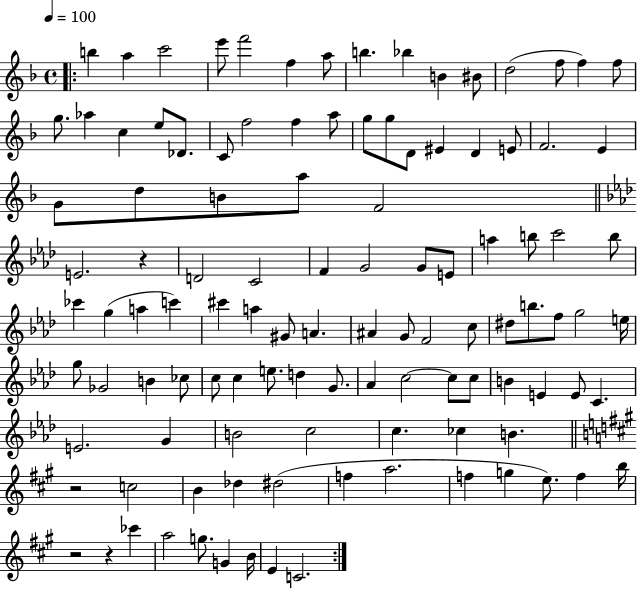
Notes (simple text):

B5/q A5/q C6/h E6/e F6/h F5/q A5/e B5/q. Bb5/q B4/q B#4/e D5/h F5/e F5/q F5/e G5/e. Ab5/q C5/q E5/e Db4/e. C4/e F5/h F5/q A5/e G5/e G5/e D4/e E#4/q D4/q E4/e F4/h. E4/q G4/e D5/e B4/e A5/e F4/h E4/h. R/q D4/h C4/h F4/q G4/h G4/e E4/e A5/q B5/e C6/h B5/e Cb6/q G5/q A5/q C6/q C#6/q A5/q G#4/e A4/q. A#4/q G4/e F4/h C5/e D#5/e B5/e. F5/e G5/h E5/s G5/e Gb4/h B4/q Cb5/e C5/e C5/q E5/e. D5/q G4/e. Ab4/q C5/h C5/e C5/e B4/q E4/q E4/e C4/q. E4/h. G4/q B4/h C5/h C5/q. Cb5/q B4/q. R/h C5/h B4/q Db5/q D#5/h F5/q A5/h. F5/q G5/q E5/e. F5/q B5/s R/h R/q Cb6/q A5/h G5/e. G4/q B4/s E4/q C4/h.